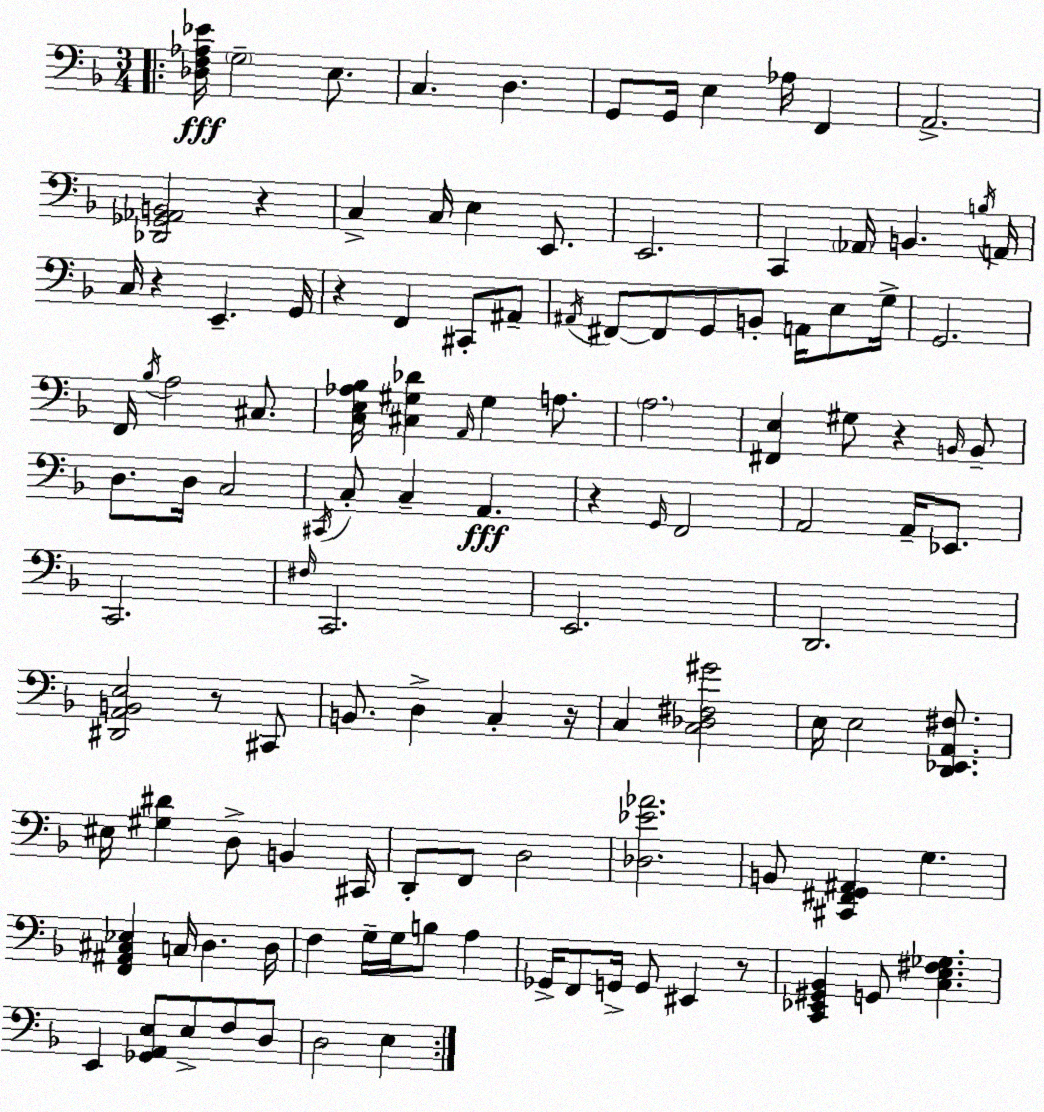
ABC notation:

X:1
T:
M:3/4
L:1/8
K:F clef=bass
|: !fff![_D,F,_A,_E]/2 !tenuto!G,4 =E,3/2 | C,3 D,3 | G,, G,,/2 E,2 _A,/2 F,,2 | !accent!A,,6 |
[_D,,_G,,_A,,=B,,]4 z2 | !accent!C,2 C,/2 E,2 E,,3/2 | E,,6 | C,,2 _A,,/2 =B,,3 {/=B,/2} =A,,/2 |
C,/2 z2 !tenuto!E,,3 G,,/2 | z2 F,,2 .^C,, !tenuto!^A,, | {/^A,,/2} ^F,,- ^F,, G,, .=B,, =A,,/2 E, !accent!G,/2 | G,,6 |
F,,/2 {/B,/2} A,4 ^C,3/2 | [C,E,_A,B,]/2 [^C,^G,_D]2 {=A,,/2} ^G,2 =A,3/2 | A,6 | [^F,,E,]2 ^G, z2 {=B,,/2} !tenuto!=B,, |
D,3/2 D,/2 C,4 | {/^C,,/2} .=C, !tenuto!=C,2 !fff!A,,3 | z2 {G,,/2} F,,4 | A,,4 !tenuto!A,,/2 _E,,3/2 |
C,,6 | {^F,/2} C,,6 | E,,6 | D,,6 |
[^D,,A,,=B,,E,]4 z ^C,, | =B,,3/2 !accent!D,2 .C,2 z/2 | C,2 [C,_D,^F,^G]4 | E,/2 E,4 [D,,_E,,A,,^F,]3/2 |
^E,/2 [^G,^D]2 !accent!=D, =B,,2 ^C,,/2 | .D,, F,, D,4 | [_D,_E_A]6 | =B,, [^C,,^F,,G,,^A,,]2 G,3 |
[F,,^A,,^C,_E,]2 =C,/2 D,3 D,/2 | F,2 !tenuto!G,/2 G,/2 =B, A,2 | !accent!_G,,/2 F,, !accent!=G,,/2 =G,, ^E,,2 z | [C,,_E,,^G,,B,,]2 =G,, [C,=E,^F,_G,]3 |
E,,2 [_G,,A,,E,] !accent!E, F, D, | D,4 E,2 :|